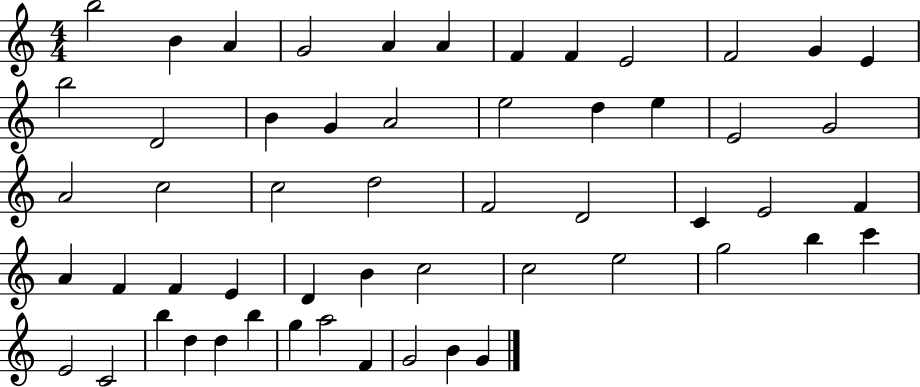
{
  \clef treble
  \numericTimeSignature
  \time 4/4
  \key c \major
  b''2 b'4 a'4 | g'2 a'4 a'4 | f'4 f'4 e'2 | f'2 g'4 e'4 | \break b''2 d'2 | b'4 g'4 a'2 | e''2 d''4 e''4 | e'2 g'2 | \break a'2 c''2 | c''2 d''2 | f'2 d'2 | c'4 e'2 f'4 | \break a'4 f'4 f'4 e'4 | d'4 b'4 c''2 | c''2 e''2 | g''2 b''4 c'''4 | \break e'2 c'2 | b''4 d''4 d''4 b''4 | g''4 a''2 f'4 | g'2 b'4 g'4 | \break \bar "|."
}